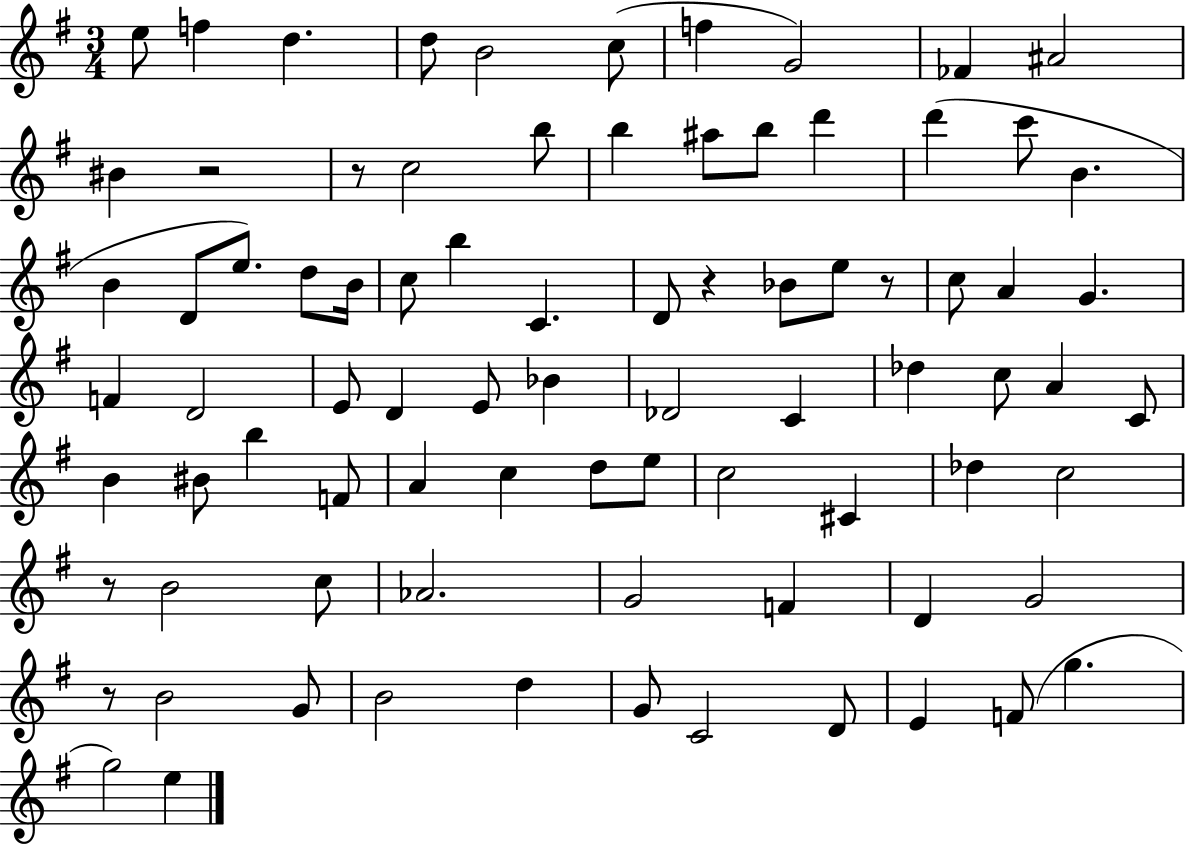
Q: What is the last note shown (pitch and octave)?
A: E5